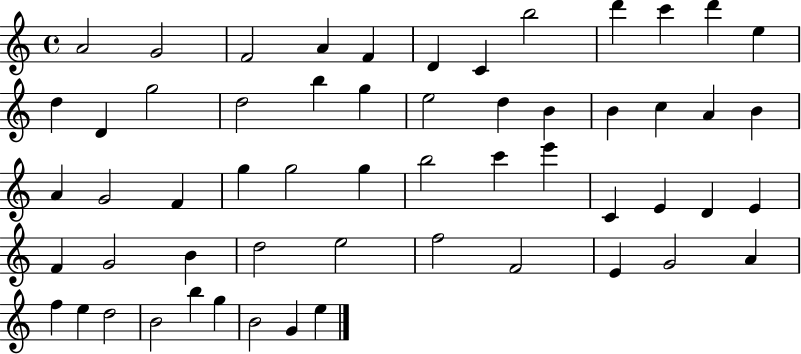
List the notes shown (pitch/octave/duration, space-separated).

A4/h G4/h F4/h A4/q F4/q D4/q C4/q B5/h D6/q C6/q D6/q E5/q D5/q D4/q G5/h D5/h B5/q G5/q E5/h D5/q B4/q B4/q C5/q A4/q B4/q A4/q G4/h F4/q G5/q G5/h G5/q B5/h C6/q E6/q C4/q E4/q D4/q E4/q F4/q G4/h B4/q D5/h E5/h F5/h F4/h E4/q G4/h A4/q F5/q E5/q D5/h B4/h B5/q G5/q B4/h G4/q E5/q